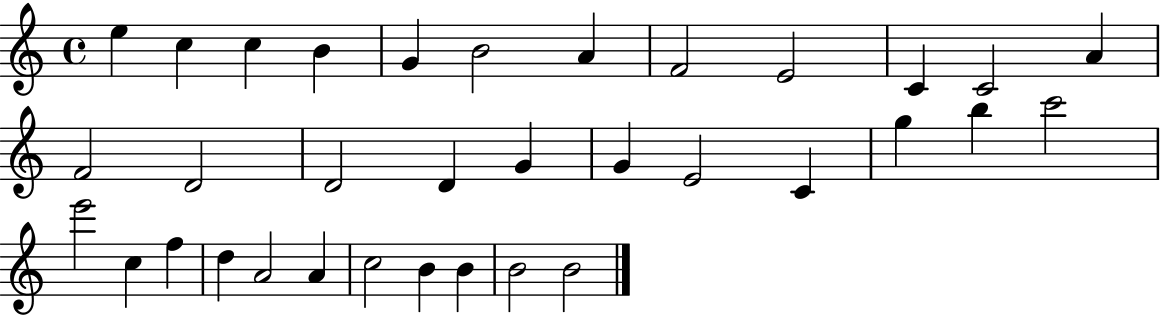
X:1
T:
M:C
L:1/8
K:C
e2 c2 c2 B2 | G2 B4 A2 | F4 E4 | C2 C4 A2 |
F4 D4 | D4 D2 G2 | G2 E4 C2 | g2 b2 c'4 |
e'4 c2 f2 | d2 A4 A2 | c4 B2 B2 | B4 B4 |]